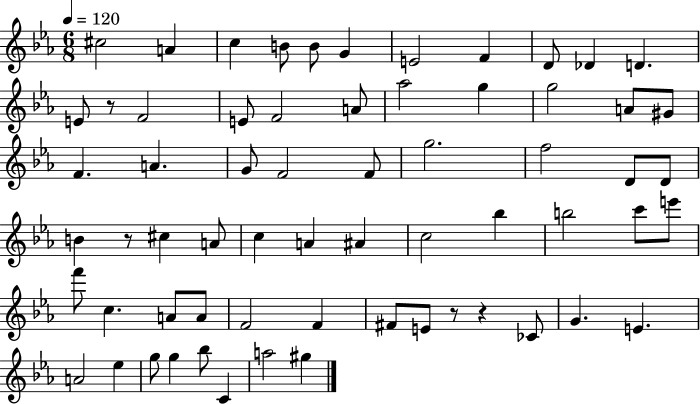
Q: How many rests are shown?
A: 4